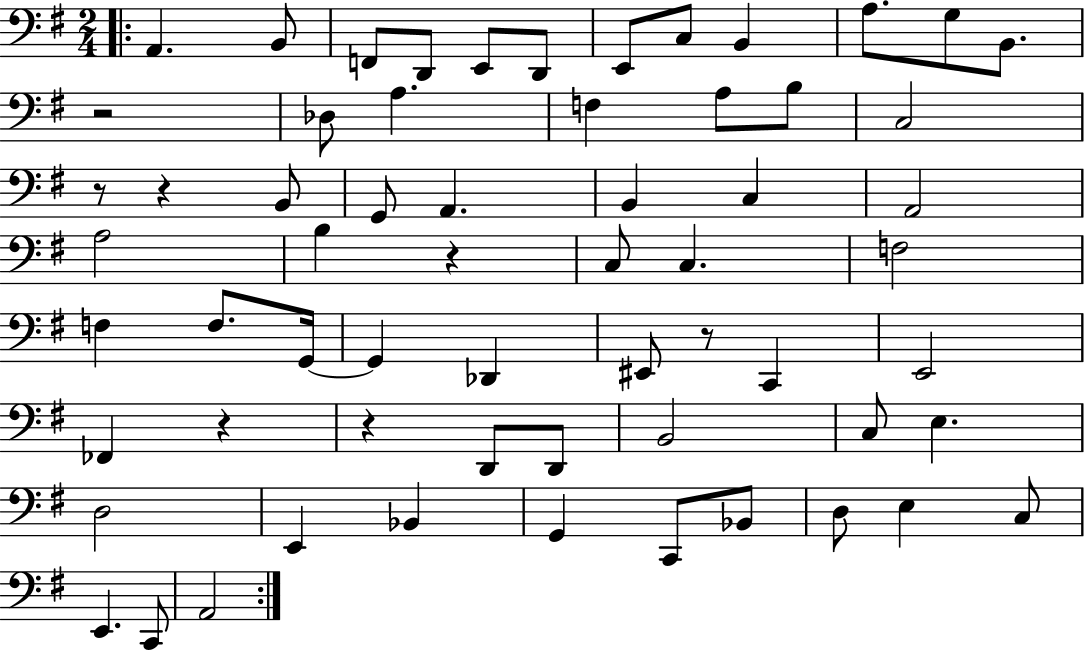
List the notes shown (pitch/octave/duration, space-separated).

A2/q. B2/e F2/e D2/e E2/e D2/e E2/e C3/e B2/q A3/e. G3/e B2/e. R/h Db3/e A3/q. F3/q A3/e B3/e C3/h R/e R/q B2/e G2/e A2/q. B2/q C3/q A2/h A3/h B3/q R/q C3/e C3/q. F3/h F3/q F3/e. G2/s G2/q Db2/q E#2/e R/e C2/q E2/h Fb2/q R/q R/q D2/e D2/e B2/h C3/e E3/q. D3/h E2/q Bb2/q G2/q C2/e Bb2/e D3/e E3/q C3/e E2/q. C2/e A2/h